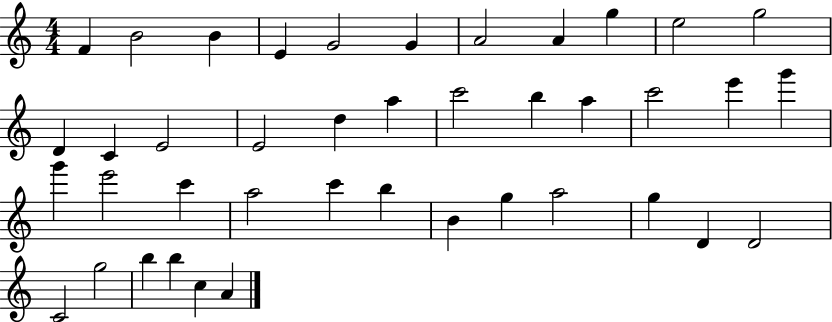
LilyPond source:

{
  \clef treble
  \numericTimeSignature
  \time 4/4
  \key c \major
  f'4 b'2 b'4 | e'4 g'2 g'4 | a'2 a'4 g''4 | e''2 g''2 | \break d'4 c'4 e'2 | e'2 d''4 a''4 | c'''2 b''4 a''4 | c'''2 e'''4 g'''4 | \break g'''4 e'''2 c'''4 | a''2 c'''4 b''4 | b'4 g''4 a''2 | g''4 d'4 d'2 | \break c'2 g''2 | b''4 b''4 c''4 a'4 | \bar "|."
}